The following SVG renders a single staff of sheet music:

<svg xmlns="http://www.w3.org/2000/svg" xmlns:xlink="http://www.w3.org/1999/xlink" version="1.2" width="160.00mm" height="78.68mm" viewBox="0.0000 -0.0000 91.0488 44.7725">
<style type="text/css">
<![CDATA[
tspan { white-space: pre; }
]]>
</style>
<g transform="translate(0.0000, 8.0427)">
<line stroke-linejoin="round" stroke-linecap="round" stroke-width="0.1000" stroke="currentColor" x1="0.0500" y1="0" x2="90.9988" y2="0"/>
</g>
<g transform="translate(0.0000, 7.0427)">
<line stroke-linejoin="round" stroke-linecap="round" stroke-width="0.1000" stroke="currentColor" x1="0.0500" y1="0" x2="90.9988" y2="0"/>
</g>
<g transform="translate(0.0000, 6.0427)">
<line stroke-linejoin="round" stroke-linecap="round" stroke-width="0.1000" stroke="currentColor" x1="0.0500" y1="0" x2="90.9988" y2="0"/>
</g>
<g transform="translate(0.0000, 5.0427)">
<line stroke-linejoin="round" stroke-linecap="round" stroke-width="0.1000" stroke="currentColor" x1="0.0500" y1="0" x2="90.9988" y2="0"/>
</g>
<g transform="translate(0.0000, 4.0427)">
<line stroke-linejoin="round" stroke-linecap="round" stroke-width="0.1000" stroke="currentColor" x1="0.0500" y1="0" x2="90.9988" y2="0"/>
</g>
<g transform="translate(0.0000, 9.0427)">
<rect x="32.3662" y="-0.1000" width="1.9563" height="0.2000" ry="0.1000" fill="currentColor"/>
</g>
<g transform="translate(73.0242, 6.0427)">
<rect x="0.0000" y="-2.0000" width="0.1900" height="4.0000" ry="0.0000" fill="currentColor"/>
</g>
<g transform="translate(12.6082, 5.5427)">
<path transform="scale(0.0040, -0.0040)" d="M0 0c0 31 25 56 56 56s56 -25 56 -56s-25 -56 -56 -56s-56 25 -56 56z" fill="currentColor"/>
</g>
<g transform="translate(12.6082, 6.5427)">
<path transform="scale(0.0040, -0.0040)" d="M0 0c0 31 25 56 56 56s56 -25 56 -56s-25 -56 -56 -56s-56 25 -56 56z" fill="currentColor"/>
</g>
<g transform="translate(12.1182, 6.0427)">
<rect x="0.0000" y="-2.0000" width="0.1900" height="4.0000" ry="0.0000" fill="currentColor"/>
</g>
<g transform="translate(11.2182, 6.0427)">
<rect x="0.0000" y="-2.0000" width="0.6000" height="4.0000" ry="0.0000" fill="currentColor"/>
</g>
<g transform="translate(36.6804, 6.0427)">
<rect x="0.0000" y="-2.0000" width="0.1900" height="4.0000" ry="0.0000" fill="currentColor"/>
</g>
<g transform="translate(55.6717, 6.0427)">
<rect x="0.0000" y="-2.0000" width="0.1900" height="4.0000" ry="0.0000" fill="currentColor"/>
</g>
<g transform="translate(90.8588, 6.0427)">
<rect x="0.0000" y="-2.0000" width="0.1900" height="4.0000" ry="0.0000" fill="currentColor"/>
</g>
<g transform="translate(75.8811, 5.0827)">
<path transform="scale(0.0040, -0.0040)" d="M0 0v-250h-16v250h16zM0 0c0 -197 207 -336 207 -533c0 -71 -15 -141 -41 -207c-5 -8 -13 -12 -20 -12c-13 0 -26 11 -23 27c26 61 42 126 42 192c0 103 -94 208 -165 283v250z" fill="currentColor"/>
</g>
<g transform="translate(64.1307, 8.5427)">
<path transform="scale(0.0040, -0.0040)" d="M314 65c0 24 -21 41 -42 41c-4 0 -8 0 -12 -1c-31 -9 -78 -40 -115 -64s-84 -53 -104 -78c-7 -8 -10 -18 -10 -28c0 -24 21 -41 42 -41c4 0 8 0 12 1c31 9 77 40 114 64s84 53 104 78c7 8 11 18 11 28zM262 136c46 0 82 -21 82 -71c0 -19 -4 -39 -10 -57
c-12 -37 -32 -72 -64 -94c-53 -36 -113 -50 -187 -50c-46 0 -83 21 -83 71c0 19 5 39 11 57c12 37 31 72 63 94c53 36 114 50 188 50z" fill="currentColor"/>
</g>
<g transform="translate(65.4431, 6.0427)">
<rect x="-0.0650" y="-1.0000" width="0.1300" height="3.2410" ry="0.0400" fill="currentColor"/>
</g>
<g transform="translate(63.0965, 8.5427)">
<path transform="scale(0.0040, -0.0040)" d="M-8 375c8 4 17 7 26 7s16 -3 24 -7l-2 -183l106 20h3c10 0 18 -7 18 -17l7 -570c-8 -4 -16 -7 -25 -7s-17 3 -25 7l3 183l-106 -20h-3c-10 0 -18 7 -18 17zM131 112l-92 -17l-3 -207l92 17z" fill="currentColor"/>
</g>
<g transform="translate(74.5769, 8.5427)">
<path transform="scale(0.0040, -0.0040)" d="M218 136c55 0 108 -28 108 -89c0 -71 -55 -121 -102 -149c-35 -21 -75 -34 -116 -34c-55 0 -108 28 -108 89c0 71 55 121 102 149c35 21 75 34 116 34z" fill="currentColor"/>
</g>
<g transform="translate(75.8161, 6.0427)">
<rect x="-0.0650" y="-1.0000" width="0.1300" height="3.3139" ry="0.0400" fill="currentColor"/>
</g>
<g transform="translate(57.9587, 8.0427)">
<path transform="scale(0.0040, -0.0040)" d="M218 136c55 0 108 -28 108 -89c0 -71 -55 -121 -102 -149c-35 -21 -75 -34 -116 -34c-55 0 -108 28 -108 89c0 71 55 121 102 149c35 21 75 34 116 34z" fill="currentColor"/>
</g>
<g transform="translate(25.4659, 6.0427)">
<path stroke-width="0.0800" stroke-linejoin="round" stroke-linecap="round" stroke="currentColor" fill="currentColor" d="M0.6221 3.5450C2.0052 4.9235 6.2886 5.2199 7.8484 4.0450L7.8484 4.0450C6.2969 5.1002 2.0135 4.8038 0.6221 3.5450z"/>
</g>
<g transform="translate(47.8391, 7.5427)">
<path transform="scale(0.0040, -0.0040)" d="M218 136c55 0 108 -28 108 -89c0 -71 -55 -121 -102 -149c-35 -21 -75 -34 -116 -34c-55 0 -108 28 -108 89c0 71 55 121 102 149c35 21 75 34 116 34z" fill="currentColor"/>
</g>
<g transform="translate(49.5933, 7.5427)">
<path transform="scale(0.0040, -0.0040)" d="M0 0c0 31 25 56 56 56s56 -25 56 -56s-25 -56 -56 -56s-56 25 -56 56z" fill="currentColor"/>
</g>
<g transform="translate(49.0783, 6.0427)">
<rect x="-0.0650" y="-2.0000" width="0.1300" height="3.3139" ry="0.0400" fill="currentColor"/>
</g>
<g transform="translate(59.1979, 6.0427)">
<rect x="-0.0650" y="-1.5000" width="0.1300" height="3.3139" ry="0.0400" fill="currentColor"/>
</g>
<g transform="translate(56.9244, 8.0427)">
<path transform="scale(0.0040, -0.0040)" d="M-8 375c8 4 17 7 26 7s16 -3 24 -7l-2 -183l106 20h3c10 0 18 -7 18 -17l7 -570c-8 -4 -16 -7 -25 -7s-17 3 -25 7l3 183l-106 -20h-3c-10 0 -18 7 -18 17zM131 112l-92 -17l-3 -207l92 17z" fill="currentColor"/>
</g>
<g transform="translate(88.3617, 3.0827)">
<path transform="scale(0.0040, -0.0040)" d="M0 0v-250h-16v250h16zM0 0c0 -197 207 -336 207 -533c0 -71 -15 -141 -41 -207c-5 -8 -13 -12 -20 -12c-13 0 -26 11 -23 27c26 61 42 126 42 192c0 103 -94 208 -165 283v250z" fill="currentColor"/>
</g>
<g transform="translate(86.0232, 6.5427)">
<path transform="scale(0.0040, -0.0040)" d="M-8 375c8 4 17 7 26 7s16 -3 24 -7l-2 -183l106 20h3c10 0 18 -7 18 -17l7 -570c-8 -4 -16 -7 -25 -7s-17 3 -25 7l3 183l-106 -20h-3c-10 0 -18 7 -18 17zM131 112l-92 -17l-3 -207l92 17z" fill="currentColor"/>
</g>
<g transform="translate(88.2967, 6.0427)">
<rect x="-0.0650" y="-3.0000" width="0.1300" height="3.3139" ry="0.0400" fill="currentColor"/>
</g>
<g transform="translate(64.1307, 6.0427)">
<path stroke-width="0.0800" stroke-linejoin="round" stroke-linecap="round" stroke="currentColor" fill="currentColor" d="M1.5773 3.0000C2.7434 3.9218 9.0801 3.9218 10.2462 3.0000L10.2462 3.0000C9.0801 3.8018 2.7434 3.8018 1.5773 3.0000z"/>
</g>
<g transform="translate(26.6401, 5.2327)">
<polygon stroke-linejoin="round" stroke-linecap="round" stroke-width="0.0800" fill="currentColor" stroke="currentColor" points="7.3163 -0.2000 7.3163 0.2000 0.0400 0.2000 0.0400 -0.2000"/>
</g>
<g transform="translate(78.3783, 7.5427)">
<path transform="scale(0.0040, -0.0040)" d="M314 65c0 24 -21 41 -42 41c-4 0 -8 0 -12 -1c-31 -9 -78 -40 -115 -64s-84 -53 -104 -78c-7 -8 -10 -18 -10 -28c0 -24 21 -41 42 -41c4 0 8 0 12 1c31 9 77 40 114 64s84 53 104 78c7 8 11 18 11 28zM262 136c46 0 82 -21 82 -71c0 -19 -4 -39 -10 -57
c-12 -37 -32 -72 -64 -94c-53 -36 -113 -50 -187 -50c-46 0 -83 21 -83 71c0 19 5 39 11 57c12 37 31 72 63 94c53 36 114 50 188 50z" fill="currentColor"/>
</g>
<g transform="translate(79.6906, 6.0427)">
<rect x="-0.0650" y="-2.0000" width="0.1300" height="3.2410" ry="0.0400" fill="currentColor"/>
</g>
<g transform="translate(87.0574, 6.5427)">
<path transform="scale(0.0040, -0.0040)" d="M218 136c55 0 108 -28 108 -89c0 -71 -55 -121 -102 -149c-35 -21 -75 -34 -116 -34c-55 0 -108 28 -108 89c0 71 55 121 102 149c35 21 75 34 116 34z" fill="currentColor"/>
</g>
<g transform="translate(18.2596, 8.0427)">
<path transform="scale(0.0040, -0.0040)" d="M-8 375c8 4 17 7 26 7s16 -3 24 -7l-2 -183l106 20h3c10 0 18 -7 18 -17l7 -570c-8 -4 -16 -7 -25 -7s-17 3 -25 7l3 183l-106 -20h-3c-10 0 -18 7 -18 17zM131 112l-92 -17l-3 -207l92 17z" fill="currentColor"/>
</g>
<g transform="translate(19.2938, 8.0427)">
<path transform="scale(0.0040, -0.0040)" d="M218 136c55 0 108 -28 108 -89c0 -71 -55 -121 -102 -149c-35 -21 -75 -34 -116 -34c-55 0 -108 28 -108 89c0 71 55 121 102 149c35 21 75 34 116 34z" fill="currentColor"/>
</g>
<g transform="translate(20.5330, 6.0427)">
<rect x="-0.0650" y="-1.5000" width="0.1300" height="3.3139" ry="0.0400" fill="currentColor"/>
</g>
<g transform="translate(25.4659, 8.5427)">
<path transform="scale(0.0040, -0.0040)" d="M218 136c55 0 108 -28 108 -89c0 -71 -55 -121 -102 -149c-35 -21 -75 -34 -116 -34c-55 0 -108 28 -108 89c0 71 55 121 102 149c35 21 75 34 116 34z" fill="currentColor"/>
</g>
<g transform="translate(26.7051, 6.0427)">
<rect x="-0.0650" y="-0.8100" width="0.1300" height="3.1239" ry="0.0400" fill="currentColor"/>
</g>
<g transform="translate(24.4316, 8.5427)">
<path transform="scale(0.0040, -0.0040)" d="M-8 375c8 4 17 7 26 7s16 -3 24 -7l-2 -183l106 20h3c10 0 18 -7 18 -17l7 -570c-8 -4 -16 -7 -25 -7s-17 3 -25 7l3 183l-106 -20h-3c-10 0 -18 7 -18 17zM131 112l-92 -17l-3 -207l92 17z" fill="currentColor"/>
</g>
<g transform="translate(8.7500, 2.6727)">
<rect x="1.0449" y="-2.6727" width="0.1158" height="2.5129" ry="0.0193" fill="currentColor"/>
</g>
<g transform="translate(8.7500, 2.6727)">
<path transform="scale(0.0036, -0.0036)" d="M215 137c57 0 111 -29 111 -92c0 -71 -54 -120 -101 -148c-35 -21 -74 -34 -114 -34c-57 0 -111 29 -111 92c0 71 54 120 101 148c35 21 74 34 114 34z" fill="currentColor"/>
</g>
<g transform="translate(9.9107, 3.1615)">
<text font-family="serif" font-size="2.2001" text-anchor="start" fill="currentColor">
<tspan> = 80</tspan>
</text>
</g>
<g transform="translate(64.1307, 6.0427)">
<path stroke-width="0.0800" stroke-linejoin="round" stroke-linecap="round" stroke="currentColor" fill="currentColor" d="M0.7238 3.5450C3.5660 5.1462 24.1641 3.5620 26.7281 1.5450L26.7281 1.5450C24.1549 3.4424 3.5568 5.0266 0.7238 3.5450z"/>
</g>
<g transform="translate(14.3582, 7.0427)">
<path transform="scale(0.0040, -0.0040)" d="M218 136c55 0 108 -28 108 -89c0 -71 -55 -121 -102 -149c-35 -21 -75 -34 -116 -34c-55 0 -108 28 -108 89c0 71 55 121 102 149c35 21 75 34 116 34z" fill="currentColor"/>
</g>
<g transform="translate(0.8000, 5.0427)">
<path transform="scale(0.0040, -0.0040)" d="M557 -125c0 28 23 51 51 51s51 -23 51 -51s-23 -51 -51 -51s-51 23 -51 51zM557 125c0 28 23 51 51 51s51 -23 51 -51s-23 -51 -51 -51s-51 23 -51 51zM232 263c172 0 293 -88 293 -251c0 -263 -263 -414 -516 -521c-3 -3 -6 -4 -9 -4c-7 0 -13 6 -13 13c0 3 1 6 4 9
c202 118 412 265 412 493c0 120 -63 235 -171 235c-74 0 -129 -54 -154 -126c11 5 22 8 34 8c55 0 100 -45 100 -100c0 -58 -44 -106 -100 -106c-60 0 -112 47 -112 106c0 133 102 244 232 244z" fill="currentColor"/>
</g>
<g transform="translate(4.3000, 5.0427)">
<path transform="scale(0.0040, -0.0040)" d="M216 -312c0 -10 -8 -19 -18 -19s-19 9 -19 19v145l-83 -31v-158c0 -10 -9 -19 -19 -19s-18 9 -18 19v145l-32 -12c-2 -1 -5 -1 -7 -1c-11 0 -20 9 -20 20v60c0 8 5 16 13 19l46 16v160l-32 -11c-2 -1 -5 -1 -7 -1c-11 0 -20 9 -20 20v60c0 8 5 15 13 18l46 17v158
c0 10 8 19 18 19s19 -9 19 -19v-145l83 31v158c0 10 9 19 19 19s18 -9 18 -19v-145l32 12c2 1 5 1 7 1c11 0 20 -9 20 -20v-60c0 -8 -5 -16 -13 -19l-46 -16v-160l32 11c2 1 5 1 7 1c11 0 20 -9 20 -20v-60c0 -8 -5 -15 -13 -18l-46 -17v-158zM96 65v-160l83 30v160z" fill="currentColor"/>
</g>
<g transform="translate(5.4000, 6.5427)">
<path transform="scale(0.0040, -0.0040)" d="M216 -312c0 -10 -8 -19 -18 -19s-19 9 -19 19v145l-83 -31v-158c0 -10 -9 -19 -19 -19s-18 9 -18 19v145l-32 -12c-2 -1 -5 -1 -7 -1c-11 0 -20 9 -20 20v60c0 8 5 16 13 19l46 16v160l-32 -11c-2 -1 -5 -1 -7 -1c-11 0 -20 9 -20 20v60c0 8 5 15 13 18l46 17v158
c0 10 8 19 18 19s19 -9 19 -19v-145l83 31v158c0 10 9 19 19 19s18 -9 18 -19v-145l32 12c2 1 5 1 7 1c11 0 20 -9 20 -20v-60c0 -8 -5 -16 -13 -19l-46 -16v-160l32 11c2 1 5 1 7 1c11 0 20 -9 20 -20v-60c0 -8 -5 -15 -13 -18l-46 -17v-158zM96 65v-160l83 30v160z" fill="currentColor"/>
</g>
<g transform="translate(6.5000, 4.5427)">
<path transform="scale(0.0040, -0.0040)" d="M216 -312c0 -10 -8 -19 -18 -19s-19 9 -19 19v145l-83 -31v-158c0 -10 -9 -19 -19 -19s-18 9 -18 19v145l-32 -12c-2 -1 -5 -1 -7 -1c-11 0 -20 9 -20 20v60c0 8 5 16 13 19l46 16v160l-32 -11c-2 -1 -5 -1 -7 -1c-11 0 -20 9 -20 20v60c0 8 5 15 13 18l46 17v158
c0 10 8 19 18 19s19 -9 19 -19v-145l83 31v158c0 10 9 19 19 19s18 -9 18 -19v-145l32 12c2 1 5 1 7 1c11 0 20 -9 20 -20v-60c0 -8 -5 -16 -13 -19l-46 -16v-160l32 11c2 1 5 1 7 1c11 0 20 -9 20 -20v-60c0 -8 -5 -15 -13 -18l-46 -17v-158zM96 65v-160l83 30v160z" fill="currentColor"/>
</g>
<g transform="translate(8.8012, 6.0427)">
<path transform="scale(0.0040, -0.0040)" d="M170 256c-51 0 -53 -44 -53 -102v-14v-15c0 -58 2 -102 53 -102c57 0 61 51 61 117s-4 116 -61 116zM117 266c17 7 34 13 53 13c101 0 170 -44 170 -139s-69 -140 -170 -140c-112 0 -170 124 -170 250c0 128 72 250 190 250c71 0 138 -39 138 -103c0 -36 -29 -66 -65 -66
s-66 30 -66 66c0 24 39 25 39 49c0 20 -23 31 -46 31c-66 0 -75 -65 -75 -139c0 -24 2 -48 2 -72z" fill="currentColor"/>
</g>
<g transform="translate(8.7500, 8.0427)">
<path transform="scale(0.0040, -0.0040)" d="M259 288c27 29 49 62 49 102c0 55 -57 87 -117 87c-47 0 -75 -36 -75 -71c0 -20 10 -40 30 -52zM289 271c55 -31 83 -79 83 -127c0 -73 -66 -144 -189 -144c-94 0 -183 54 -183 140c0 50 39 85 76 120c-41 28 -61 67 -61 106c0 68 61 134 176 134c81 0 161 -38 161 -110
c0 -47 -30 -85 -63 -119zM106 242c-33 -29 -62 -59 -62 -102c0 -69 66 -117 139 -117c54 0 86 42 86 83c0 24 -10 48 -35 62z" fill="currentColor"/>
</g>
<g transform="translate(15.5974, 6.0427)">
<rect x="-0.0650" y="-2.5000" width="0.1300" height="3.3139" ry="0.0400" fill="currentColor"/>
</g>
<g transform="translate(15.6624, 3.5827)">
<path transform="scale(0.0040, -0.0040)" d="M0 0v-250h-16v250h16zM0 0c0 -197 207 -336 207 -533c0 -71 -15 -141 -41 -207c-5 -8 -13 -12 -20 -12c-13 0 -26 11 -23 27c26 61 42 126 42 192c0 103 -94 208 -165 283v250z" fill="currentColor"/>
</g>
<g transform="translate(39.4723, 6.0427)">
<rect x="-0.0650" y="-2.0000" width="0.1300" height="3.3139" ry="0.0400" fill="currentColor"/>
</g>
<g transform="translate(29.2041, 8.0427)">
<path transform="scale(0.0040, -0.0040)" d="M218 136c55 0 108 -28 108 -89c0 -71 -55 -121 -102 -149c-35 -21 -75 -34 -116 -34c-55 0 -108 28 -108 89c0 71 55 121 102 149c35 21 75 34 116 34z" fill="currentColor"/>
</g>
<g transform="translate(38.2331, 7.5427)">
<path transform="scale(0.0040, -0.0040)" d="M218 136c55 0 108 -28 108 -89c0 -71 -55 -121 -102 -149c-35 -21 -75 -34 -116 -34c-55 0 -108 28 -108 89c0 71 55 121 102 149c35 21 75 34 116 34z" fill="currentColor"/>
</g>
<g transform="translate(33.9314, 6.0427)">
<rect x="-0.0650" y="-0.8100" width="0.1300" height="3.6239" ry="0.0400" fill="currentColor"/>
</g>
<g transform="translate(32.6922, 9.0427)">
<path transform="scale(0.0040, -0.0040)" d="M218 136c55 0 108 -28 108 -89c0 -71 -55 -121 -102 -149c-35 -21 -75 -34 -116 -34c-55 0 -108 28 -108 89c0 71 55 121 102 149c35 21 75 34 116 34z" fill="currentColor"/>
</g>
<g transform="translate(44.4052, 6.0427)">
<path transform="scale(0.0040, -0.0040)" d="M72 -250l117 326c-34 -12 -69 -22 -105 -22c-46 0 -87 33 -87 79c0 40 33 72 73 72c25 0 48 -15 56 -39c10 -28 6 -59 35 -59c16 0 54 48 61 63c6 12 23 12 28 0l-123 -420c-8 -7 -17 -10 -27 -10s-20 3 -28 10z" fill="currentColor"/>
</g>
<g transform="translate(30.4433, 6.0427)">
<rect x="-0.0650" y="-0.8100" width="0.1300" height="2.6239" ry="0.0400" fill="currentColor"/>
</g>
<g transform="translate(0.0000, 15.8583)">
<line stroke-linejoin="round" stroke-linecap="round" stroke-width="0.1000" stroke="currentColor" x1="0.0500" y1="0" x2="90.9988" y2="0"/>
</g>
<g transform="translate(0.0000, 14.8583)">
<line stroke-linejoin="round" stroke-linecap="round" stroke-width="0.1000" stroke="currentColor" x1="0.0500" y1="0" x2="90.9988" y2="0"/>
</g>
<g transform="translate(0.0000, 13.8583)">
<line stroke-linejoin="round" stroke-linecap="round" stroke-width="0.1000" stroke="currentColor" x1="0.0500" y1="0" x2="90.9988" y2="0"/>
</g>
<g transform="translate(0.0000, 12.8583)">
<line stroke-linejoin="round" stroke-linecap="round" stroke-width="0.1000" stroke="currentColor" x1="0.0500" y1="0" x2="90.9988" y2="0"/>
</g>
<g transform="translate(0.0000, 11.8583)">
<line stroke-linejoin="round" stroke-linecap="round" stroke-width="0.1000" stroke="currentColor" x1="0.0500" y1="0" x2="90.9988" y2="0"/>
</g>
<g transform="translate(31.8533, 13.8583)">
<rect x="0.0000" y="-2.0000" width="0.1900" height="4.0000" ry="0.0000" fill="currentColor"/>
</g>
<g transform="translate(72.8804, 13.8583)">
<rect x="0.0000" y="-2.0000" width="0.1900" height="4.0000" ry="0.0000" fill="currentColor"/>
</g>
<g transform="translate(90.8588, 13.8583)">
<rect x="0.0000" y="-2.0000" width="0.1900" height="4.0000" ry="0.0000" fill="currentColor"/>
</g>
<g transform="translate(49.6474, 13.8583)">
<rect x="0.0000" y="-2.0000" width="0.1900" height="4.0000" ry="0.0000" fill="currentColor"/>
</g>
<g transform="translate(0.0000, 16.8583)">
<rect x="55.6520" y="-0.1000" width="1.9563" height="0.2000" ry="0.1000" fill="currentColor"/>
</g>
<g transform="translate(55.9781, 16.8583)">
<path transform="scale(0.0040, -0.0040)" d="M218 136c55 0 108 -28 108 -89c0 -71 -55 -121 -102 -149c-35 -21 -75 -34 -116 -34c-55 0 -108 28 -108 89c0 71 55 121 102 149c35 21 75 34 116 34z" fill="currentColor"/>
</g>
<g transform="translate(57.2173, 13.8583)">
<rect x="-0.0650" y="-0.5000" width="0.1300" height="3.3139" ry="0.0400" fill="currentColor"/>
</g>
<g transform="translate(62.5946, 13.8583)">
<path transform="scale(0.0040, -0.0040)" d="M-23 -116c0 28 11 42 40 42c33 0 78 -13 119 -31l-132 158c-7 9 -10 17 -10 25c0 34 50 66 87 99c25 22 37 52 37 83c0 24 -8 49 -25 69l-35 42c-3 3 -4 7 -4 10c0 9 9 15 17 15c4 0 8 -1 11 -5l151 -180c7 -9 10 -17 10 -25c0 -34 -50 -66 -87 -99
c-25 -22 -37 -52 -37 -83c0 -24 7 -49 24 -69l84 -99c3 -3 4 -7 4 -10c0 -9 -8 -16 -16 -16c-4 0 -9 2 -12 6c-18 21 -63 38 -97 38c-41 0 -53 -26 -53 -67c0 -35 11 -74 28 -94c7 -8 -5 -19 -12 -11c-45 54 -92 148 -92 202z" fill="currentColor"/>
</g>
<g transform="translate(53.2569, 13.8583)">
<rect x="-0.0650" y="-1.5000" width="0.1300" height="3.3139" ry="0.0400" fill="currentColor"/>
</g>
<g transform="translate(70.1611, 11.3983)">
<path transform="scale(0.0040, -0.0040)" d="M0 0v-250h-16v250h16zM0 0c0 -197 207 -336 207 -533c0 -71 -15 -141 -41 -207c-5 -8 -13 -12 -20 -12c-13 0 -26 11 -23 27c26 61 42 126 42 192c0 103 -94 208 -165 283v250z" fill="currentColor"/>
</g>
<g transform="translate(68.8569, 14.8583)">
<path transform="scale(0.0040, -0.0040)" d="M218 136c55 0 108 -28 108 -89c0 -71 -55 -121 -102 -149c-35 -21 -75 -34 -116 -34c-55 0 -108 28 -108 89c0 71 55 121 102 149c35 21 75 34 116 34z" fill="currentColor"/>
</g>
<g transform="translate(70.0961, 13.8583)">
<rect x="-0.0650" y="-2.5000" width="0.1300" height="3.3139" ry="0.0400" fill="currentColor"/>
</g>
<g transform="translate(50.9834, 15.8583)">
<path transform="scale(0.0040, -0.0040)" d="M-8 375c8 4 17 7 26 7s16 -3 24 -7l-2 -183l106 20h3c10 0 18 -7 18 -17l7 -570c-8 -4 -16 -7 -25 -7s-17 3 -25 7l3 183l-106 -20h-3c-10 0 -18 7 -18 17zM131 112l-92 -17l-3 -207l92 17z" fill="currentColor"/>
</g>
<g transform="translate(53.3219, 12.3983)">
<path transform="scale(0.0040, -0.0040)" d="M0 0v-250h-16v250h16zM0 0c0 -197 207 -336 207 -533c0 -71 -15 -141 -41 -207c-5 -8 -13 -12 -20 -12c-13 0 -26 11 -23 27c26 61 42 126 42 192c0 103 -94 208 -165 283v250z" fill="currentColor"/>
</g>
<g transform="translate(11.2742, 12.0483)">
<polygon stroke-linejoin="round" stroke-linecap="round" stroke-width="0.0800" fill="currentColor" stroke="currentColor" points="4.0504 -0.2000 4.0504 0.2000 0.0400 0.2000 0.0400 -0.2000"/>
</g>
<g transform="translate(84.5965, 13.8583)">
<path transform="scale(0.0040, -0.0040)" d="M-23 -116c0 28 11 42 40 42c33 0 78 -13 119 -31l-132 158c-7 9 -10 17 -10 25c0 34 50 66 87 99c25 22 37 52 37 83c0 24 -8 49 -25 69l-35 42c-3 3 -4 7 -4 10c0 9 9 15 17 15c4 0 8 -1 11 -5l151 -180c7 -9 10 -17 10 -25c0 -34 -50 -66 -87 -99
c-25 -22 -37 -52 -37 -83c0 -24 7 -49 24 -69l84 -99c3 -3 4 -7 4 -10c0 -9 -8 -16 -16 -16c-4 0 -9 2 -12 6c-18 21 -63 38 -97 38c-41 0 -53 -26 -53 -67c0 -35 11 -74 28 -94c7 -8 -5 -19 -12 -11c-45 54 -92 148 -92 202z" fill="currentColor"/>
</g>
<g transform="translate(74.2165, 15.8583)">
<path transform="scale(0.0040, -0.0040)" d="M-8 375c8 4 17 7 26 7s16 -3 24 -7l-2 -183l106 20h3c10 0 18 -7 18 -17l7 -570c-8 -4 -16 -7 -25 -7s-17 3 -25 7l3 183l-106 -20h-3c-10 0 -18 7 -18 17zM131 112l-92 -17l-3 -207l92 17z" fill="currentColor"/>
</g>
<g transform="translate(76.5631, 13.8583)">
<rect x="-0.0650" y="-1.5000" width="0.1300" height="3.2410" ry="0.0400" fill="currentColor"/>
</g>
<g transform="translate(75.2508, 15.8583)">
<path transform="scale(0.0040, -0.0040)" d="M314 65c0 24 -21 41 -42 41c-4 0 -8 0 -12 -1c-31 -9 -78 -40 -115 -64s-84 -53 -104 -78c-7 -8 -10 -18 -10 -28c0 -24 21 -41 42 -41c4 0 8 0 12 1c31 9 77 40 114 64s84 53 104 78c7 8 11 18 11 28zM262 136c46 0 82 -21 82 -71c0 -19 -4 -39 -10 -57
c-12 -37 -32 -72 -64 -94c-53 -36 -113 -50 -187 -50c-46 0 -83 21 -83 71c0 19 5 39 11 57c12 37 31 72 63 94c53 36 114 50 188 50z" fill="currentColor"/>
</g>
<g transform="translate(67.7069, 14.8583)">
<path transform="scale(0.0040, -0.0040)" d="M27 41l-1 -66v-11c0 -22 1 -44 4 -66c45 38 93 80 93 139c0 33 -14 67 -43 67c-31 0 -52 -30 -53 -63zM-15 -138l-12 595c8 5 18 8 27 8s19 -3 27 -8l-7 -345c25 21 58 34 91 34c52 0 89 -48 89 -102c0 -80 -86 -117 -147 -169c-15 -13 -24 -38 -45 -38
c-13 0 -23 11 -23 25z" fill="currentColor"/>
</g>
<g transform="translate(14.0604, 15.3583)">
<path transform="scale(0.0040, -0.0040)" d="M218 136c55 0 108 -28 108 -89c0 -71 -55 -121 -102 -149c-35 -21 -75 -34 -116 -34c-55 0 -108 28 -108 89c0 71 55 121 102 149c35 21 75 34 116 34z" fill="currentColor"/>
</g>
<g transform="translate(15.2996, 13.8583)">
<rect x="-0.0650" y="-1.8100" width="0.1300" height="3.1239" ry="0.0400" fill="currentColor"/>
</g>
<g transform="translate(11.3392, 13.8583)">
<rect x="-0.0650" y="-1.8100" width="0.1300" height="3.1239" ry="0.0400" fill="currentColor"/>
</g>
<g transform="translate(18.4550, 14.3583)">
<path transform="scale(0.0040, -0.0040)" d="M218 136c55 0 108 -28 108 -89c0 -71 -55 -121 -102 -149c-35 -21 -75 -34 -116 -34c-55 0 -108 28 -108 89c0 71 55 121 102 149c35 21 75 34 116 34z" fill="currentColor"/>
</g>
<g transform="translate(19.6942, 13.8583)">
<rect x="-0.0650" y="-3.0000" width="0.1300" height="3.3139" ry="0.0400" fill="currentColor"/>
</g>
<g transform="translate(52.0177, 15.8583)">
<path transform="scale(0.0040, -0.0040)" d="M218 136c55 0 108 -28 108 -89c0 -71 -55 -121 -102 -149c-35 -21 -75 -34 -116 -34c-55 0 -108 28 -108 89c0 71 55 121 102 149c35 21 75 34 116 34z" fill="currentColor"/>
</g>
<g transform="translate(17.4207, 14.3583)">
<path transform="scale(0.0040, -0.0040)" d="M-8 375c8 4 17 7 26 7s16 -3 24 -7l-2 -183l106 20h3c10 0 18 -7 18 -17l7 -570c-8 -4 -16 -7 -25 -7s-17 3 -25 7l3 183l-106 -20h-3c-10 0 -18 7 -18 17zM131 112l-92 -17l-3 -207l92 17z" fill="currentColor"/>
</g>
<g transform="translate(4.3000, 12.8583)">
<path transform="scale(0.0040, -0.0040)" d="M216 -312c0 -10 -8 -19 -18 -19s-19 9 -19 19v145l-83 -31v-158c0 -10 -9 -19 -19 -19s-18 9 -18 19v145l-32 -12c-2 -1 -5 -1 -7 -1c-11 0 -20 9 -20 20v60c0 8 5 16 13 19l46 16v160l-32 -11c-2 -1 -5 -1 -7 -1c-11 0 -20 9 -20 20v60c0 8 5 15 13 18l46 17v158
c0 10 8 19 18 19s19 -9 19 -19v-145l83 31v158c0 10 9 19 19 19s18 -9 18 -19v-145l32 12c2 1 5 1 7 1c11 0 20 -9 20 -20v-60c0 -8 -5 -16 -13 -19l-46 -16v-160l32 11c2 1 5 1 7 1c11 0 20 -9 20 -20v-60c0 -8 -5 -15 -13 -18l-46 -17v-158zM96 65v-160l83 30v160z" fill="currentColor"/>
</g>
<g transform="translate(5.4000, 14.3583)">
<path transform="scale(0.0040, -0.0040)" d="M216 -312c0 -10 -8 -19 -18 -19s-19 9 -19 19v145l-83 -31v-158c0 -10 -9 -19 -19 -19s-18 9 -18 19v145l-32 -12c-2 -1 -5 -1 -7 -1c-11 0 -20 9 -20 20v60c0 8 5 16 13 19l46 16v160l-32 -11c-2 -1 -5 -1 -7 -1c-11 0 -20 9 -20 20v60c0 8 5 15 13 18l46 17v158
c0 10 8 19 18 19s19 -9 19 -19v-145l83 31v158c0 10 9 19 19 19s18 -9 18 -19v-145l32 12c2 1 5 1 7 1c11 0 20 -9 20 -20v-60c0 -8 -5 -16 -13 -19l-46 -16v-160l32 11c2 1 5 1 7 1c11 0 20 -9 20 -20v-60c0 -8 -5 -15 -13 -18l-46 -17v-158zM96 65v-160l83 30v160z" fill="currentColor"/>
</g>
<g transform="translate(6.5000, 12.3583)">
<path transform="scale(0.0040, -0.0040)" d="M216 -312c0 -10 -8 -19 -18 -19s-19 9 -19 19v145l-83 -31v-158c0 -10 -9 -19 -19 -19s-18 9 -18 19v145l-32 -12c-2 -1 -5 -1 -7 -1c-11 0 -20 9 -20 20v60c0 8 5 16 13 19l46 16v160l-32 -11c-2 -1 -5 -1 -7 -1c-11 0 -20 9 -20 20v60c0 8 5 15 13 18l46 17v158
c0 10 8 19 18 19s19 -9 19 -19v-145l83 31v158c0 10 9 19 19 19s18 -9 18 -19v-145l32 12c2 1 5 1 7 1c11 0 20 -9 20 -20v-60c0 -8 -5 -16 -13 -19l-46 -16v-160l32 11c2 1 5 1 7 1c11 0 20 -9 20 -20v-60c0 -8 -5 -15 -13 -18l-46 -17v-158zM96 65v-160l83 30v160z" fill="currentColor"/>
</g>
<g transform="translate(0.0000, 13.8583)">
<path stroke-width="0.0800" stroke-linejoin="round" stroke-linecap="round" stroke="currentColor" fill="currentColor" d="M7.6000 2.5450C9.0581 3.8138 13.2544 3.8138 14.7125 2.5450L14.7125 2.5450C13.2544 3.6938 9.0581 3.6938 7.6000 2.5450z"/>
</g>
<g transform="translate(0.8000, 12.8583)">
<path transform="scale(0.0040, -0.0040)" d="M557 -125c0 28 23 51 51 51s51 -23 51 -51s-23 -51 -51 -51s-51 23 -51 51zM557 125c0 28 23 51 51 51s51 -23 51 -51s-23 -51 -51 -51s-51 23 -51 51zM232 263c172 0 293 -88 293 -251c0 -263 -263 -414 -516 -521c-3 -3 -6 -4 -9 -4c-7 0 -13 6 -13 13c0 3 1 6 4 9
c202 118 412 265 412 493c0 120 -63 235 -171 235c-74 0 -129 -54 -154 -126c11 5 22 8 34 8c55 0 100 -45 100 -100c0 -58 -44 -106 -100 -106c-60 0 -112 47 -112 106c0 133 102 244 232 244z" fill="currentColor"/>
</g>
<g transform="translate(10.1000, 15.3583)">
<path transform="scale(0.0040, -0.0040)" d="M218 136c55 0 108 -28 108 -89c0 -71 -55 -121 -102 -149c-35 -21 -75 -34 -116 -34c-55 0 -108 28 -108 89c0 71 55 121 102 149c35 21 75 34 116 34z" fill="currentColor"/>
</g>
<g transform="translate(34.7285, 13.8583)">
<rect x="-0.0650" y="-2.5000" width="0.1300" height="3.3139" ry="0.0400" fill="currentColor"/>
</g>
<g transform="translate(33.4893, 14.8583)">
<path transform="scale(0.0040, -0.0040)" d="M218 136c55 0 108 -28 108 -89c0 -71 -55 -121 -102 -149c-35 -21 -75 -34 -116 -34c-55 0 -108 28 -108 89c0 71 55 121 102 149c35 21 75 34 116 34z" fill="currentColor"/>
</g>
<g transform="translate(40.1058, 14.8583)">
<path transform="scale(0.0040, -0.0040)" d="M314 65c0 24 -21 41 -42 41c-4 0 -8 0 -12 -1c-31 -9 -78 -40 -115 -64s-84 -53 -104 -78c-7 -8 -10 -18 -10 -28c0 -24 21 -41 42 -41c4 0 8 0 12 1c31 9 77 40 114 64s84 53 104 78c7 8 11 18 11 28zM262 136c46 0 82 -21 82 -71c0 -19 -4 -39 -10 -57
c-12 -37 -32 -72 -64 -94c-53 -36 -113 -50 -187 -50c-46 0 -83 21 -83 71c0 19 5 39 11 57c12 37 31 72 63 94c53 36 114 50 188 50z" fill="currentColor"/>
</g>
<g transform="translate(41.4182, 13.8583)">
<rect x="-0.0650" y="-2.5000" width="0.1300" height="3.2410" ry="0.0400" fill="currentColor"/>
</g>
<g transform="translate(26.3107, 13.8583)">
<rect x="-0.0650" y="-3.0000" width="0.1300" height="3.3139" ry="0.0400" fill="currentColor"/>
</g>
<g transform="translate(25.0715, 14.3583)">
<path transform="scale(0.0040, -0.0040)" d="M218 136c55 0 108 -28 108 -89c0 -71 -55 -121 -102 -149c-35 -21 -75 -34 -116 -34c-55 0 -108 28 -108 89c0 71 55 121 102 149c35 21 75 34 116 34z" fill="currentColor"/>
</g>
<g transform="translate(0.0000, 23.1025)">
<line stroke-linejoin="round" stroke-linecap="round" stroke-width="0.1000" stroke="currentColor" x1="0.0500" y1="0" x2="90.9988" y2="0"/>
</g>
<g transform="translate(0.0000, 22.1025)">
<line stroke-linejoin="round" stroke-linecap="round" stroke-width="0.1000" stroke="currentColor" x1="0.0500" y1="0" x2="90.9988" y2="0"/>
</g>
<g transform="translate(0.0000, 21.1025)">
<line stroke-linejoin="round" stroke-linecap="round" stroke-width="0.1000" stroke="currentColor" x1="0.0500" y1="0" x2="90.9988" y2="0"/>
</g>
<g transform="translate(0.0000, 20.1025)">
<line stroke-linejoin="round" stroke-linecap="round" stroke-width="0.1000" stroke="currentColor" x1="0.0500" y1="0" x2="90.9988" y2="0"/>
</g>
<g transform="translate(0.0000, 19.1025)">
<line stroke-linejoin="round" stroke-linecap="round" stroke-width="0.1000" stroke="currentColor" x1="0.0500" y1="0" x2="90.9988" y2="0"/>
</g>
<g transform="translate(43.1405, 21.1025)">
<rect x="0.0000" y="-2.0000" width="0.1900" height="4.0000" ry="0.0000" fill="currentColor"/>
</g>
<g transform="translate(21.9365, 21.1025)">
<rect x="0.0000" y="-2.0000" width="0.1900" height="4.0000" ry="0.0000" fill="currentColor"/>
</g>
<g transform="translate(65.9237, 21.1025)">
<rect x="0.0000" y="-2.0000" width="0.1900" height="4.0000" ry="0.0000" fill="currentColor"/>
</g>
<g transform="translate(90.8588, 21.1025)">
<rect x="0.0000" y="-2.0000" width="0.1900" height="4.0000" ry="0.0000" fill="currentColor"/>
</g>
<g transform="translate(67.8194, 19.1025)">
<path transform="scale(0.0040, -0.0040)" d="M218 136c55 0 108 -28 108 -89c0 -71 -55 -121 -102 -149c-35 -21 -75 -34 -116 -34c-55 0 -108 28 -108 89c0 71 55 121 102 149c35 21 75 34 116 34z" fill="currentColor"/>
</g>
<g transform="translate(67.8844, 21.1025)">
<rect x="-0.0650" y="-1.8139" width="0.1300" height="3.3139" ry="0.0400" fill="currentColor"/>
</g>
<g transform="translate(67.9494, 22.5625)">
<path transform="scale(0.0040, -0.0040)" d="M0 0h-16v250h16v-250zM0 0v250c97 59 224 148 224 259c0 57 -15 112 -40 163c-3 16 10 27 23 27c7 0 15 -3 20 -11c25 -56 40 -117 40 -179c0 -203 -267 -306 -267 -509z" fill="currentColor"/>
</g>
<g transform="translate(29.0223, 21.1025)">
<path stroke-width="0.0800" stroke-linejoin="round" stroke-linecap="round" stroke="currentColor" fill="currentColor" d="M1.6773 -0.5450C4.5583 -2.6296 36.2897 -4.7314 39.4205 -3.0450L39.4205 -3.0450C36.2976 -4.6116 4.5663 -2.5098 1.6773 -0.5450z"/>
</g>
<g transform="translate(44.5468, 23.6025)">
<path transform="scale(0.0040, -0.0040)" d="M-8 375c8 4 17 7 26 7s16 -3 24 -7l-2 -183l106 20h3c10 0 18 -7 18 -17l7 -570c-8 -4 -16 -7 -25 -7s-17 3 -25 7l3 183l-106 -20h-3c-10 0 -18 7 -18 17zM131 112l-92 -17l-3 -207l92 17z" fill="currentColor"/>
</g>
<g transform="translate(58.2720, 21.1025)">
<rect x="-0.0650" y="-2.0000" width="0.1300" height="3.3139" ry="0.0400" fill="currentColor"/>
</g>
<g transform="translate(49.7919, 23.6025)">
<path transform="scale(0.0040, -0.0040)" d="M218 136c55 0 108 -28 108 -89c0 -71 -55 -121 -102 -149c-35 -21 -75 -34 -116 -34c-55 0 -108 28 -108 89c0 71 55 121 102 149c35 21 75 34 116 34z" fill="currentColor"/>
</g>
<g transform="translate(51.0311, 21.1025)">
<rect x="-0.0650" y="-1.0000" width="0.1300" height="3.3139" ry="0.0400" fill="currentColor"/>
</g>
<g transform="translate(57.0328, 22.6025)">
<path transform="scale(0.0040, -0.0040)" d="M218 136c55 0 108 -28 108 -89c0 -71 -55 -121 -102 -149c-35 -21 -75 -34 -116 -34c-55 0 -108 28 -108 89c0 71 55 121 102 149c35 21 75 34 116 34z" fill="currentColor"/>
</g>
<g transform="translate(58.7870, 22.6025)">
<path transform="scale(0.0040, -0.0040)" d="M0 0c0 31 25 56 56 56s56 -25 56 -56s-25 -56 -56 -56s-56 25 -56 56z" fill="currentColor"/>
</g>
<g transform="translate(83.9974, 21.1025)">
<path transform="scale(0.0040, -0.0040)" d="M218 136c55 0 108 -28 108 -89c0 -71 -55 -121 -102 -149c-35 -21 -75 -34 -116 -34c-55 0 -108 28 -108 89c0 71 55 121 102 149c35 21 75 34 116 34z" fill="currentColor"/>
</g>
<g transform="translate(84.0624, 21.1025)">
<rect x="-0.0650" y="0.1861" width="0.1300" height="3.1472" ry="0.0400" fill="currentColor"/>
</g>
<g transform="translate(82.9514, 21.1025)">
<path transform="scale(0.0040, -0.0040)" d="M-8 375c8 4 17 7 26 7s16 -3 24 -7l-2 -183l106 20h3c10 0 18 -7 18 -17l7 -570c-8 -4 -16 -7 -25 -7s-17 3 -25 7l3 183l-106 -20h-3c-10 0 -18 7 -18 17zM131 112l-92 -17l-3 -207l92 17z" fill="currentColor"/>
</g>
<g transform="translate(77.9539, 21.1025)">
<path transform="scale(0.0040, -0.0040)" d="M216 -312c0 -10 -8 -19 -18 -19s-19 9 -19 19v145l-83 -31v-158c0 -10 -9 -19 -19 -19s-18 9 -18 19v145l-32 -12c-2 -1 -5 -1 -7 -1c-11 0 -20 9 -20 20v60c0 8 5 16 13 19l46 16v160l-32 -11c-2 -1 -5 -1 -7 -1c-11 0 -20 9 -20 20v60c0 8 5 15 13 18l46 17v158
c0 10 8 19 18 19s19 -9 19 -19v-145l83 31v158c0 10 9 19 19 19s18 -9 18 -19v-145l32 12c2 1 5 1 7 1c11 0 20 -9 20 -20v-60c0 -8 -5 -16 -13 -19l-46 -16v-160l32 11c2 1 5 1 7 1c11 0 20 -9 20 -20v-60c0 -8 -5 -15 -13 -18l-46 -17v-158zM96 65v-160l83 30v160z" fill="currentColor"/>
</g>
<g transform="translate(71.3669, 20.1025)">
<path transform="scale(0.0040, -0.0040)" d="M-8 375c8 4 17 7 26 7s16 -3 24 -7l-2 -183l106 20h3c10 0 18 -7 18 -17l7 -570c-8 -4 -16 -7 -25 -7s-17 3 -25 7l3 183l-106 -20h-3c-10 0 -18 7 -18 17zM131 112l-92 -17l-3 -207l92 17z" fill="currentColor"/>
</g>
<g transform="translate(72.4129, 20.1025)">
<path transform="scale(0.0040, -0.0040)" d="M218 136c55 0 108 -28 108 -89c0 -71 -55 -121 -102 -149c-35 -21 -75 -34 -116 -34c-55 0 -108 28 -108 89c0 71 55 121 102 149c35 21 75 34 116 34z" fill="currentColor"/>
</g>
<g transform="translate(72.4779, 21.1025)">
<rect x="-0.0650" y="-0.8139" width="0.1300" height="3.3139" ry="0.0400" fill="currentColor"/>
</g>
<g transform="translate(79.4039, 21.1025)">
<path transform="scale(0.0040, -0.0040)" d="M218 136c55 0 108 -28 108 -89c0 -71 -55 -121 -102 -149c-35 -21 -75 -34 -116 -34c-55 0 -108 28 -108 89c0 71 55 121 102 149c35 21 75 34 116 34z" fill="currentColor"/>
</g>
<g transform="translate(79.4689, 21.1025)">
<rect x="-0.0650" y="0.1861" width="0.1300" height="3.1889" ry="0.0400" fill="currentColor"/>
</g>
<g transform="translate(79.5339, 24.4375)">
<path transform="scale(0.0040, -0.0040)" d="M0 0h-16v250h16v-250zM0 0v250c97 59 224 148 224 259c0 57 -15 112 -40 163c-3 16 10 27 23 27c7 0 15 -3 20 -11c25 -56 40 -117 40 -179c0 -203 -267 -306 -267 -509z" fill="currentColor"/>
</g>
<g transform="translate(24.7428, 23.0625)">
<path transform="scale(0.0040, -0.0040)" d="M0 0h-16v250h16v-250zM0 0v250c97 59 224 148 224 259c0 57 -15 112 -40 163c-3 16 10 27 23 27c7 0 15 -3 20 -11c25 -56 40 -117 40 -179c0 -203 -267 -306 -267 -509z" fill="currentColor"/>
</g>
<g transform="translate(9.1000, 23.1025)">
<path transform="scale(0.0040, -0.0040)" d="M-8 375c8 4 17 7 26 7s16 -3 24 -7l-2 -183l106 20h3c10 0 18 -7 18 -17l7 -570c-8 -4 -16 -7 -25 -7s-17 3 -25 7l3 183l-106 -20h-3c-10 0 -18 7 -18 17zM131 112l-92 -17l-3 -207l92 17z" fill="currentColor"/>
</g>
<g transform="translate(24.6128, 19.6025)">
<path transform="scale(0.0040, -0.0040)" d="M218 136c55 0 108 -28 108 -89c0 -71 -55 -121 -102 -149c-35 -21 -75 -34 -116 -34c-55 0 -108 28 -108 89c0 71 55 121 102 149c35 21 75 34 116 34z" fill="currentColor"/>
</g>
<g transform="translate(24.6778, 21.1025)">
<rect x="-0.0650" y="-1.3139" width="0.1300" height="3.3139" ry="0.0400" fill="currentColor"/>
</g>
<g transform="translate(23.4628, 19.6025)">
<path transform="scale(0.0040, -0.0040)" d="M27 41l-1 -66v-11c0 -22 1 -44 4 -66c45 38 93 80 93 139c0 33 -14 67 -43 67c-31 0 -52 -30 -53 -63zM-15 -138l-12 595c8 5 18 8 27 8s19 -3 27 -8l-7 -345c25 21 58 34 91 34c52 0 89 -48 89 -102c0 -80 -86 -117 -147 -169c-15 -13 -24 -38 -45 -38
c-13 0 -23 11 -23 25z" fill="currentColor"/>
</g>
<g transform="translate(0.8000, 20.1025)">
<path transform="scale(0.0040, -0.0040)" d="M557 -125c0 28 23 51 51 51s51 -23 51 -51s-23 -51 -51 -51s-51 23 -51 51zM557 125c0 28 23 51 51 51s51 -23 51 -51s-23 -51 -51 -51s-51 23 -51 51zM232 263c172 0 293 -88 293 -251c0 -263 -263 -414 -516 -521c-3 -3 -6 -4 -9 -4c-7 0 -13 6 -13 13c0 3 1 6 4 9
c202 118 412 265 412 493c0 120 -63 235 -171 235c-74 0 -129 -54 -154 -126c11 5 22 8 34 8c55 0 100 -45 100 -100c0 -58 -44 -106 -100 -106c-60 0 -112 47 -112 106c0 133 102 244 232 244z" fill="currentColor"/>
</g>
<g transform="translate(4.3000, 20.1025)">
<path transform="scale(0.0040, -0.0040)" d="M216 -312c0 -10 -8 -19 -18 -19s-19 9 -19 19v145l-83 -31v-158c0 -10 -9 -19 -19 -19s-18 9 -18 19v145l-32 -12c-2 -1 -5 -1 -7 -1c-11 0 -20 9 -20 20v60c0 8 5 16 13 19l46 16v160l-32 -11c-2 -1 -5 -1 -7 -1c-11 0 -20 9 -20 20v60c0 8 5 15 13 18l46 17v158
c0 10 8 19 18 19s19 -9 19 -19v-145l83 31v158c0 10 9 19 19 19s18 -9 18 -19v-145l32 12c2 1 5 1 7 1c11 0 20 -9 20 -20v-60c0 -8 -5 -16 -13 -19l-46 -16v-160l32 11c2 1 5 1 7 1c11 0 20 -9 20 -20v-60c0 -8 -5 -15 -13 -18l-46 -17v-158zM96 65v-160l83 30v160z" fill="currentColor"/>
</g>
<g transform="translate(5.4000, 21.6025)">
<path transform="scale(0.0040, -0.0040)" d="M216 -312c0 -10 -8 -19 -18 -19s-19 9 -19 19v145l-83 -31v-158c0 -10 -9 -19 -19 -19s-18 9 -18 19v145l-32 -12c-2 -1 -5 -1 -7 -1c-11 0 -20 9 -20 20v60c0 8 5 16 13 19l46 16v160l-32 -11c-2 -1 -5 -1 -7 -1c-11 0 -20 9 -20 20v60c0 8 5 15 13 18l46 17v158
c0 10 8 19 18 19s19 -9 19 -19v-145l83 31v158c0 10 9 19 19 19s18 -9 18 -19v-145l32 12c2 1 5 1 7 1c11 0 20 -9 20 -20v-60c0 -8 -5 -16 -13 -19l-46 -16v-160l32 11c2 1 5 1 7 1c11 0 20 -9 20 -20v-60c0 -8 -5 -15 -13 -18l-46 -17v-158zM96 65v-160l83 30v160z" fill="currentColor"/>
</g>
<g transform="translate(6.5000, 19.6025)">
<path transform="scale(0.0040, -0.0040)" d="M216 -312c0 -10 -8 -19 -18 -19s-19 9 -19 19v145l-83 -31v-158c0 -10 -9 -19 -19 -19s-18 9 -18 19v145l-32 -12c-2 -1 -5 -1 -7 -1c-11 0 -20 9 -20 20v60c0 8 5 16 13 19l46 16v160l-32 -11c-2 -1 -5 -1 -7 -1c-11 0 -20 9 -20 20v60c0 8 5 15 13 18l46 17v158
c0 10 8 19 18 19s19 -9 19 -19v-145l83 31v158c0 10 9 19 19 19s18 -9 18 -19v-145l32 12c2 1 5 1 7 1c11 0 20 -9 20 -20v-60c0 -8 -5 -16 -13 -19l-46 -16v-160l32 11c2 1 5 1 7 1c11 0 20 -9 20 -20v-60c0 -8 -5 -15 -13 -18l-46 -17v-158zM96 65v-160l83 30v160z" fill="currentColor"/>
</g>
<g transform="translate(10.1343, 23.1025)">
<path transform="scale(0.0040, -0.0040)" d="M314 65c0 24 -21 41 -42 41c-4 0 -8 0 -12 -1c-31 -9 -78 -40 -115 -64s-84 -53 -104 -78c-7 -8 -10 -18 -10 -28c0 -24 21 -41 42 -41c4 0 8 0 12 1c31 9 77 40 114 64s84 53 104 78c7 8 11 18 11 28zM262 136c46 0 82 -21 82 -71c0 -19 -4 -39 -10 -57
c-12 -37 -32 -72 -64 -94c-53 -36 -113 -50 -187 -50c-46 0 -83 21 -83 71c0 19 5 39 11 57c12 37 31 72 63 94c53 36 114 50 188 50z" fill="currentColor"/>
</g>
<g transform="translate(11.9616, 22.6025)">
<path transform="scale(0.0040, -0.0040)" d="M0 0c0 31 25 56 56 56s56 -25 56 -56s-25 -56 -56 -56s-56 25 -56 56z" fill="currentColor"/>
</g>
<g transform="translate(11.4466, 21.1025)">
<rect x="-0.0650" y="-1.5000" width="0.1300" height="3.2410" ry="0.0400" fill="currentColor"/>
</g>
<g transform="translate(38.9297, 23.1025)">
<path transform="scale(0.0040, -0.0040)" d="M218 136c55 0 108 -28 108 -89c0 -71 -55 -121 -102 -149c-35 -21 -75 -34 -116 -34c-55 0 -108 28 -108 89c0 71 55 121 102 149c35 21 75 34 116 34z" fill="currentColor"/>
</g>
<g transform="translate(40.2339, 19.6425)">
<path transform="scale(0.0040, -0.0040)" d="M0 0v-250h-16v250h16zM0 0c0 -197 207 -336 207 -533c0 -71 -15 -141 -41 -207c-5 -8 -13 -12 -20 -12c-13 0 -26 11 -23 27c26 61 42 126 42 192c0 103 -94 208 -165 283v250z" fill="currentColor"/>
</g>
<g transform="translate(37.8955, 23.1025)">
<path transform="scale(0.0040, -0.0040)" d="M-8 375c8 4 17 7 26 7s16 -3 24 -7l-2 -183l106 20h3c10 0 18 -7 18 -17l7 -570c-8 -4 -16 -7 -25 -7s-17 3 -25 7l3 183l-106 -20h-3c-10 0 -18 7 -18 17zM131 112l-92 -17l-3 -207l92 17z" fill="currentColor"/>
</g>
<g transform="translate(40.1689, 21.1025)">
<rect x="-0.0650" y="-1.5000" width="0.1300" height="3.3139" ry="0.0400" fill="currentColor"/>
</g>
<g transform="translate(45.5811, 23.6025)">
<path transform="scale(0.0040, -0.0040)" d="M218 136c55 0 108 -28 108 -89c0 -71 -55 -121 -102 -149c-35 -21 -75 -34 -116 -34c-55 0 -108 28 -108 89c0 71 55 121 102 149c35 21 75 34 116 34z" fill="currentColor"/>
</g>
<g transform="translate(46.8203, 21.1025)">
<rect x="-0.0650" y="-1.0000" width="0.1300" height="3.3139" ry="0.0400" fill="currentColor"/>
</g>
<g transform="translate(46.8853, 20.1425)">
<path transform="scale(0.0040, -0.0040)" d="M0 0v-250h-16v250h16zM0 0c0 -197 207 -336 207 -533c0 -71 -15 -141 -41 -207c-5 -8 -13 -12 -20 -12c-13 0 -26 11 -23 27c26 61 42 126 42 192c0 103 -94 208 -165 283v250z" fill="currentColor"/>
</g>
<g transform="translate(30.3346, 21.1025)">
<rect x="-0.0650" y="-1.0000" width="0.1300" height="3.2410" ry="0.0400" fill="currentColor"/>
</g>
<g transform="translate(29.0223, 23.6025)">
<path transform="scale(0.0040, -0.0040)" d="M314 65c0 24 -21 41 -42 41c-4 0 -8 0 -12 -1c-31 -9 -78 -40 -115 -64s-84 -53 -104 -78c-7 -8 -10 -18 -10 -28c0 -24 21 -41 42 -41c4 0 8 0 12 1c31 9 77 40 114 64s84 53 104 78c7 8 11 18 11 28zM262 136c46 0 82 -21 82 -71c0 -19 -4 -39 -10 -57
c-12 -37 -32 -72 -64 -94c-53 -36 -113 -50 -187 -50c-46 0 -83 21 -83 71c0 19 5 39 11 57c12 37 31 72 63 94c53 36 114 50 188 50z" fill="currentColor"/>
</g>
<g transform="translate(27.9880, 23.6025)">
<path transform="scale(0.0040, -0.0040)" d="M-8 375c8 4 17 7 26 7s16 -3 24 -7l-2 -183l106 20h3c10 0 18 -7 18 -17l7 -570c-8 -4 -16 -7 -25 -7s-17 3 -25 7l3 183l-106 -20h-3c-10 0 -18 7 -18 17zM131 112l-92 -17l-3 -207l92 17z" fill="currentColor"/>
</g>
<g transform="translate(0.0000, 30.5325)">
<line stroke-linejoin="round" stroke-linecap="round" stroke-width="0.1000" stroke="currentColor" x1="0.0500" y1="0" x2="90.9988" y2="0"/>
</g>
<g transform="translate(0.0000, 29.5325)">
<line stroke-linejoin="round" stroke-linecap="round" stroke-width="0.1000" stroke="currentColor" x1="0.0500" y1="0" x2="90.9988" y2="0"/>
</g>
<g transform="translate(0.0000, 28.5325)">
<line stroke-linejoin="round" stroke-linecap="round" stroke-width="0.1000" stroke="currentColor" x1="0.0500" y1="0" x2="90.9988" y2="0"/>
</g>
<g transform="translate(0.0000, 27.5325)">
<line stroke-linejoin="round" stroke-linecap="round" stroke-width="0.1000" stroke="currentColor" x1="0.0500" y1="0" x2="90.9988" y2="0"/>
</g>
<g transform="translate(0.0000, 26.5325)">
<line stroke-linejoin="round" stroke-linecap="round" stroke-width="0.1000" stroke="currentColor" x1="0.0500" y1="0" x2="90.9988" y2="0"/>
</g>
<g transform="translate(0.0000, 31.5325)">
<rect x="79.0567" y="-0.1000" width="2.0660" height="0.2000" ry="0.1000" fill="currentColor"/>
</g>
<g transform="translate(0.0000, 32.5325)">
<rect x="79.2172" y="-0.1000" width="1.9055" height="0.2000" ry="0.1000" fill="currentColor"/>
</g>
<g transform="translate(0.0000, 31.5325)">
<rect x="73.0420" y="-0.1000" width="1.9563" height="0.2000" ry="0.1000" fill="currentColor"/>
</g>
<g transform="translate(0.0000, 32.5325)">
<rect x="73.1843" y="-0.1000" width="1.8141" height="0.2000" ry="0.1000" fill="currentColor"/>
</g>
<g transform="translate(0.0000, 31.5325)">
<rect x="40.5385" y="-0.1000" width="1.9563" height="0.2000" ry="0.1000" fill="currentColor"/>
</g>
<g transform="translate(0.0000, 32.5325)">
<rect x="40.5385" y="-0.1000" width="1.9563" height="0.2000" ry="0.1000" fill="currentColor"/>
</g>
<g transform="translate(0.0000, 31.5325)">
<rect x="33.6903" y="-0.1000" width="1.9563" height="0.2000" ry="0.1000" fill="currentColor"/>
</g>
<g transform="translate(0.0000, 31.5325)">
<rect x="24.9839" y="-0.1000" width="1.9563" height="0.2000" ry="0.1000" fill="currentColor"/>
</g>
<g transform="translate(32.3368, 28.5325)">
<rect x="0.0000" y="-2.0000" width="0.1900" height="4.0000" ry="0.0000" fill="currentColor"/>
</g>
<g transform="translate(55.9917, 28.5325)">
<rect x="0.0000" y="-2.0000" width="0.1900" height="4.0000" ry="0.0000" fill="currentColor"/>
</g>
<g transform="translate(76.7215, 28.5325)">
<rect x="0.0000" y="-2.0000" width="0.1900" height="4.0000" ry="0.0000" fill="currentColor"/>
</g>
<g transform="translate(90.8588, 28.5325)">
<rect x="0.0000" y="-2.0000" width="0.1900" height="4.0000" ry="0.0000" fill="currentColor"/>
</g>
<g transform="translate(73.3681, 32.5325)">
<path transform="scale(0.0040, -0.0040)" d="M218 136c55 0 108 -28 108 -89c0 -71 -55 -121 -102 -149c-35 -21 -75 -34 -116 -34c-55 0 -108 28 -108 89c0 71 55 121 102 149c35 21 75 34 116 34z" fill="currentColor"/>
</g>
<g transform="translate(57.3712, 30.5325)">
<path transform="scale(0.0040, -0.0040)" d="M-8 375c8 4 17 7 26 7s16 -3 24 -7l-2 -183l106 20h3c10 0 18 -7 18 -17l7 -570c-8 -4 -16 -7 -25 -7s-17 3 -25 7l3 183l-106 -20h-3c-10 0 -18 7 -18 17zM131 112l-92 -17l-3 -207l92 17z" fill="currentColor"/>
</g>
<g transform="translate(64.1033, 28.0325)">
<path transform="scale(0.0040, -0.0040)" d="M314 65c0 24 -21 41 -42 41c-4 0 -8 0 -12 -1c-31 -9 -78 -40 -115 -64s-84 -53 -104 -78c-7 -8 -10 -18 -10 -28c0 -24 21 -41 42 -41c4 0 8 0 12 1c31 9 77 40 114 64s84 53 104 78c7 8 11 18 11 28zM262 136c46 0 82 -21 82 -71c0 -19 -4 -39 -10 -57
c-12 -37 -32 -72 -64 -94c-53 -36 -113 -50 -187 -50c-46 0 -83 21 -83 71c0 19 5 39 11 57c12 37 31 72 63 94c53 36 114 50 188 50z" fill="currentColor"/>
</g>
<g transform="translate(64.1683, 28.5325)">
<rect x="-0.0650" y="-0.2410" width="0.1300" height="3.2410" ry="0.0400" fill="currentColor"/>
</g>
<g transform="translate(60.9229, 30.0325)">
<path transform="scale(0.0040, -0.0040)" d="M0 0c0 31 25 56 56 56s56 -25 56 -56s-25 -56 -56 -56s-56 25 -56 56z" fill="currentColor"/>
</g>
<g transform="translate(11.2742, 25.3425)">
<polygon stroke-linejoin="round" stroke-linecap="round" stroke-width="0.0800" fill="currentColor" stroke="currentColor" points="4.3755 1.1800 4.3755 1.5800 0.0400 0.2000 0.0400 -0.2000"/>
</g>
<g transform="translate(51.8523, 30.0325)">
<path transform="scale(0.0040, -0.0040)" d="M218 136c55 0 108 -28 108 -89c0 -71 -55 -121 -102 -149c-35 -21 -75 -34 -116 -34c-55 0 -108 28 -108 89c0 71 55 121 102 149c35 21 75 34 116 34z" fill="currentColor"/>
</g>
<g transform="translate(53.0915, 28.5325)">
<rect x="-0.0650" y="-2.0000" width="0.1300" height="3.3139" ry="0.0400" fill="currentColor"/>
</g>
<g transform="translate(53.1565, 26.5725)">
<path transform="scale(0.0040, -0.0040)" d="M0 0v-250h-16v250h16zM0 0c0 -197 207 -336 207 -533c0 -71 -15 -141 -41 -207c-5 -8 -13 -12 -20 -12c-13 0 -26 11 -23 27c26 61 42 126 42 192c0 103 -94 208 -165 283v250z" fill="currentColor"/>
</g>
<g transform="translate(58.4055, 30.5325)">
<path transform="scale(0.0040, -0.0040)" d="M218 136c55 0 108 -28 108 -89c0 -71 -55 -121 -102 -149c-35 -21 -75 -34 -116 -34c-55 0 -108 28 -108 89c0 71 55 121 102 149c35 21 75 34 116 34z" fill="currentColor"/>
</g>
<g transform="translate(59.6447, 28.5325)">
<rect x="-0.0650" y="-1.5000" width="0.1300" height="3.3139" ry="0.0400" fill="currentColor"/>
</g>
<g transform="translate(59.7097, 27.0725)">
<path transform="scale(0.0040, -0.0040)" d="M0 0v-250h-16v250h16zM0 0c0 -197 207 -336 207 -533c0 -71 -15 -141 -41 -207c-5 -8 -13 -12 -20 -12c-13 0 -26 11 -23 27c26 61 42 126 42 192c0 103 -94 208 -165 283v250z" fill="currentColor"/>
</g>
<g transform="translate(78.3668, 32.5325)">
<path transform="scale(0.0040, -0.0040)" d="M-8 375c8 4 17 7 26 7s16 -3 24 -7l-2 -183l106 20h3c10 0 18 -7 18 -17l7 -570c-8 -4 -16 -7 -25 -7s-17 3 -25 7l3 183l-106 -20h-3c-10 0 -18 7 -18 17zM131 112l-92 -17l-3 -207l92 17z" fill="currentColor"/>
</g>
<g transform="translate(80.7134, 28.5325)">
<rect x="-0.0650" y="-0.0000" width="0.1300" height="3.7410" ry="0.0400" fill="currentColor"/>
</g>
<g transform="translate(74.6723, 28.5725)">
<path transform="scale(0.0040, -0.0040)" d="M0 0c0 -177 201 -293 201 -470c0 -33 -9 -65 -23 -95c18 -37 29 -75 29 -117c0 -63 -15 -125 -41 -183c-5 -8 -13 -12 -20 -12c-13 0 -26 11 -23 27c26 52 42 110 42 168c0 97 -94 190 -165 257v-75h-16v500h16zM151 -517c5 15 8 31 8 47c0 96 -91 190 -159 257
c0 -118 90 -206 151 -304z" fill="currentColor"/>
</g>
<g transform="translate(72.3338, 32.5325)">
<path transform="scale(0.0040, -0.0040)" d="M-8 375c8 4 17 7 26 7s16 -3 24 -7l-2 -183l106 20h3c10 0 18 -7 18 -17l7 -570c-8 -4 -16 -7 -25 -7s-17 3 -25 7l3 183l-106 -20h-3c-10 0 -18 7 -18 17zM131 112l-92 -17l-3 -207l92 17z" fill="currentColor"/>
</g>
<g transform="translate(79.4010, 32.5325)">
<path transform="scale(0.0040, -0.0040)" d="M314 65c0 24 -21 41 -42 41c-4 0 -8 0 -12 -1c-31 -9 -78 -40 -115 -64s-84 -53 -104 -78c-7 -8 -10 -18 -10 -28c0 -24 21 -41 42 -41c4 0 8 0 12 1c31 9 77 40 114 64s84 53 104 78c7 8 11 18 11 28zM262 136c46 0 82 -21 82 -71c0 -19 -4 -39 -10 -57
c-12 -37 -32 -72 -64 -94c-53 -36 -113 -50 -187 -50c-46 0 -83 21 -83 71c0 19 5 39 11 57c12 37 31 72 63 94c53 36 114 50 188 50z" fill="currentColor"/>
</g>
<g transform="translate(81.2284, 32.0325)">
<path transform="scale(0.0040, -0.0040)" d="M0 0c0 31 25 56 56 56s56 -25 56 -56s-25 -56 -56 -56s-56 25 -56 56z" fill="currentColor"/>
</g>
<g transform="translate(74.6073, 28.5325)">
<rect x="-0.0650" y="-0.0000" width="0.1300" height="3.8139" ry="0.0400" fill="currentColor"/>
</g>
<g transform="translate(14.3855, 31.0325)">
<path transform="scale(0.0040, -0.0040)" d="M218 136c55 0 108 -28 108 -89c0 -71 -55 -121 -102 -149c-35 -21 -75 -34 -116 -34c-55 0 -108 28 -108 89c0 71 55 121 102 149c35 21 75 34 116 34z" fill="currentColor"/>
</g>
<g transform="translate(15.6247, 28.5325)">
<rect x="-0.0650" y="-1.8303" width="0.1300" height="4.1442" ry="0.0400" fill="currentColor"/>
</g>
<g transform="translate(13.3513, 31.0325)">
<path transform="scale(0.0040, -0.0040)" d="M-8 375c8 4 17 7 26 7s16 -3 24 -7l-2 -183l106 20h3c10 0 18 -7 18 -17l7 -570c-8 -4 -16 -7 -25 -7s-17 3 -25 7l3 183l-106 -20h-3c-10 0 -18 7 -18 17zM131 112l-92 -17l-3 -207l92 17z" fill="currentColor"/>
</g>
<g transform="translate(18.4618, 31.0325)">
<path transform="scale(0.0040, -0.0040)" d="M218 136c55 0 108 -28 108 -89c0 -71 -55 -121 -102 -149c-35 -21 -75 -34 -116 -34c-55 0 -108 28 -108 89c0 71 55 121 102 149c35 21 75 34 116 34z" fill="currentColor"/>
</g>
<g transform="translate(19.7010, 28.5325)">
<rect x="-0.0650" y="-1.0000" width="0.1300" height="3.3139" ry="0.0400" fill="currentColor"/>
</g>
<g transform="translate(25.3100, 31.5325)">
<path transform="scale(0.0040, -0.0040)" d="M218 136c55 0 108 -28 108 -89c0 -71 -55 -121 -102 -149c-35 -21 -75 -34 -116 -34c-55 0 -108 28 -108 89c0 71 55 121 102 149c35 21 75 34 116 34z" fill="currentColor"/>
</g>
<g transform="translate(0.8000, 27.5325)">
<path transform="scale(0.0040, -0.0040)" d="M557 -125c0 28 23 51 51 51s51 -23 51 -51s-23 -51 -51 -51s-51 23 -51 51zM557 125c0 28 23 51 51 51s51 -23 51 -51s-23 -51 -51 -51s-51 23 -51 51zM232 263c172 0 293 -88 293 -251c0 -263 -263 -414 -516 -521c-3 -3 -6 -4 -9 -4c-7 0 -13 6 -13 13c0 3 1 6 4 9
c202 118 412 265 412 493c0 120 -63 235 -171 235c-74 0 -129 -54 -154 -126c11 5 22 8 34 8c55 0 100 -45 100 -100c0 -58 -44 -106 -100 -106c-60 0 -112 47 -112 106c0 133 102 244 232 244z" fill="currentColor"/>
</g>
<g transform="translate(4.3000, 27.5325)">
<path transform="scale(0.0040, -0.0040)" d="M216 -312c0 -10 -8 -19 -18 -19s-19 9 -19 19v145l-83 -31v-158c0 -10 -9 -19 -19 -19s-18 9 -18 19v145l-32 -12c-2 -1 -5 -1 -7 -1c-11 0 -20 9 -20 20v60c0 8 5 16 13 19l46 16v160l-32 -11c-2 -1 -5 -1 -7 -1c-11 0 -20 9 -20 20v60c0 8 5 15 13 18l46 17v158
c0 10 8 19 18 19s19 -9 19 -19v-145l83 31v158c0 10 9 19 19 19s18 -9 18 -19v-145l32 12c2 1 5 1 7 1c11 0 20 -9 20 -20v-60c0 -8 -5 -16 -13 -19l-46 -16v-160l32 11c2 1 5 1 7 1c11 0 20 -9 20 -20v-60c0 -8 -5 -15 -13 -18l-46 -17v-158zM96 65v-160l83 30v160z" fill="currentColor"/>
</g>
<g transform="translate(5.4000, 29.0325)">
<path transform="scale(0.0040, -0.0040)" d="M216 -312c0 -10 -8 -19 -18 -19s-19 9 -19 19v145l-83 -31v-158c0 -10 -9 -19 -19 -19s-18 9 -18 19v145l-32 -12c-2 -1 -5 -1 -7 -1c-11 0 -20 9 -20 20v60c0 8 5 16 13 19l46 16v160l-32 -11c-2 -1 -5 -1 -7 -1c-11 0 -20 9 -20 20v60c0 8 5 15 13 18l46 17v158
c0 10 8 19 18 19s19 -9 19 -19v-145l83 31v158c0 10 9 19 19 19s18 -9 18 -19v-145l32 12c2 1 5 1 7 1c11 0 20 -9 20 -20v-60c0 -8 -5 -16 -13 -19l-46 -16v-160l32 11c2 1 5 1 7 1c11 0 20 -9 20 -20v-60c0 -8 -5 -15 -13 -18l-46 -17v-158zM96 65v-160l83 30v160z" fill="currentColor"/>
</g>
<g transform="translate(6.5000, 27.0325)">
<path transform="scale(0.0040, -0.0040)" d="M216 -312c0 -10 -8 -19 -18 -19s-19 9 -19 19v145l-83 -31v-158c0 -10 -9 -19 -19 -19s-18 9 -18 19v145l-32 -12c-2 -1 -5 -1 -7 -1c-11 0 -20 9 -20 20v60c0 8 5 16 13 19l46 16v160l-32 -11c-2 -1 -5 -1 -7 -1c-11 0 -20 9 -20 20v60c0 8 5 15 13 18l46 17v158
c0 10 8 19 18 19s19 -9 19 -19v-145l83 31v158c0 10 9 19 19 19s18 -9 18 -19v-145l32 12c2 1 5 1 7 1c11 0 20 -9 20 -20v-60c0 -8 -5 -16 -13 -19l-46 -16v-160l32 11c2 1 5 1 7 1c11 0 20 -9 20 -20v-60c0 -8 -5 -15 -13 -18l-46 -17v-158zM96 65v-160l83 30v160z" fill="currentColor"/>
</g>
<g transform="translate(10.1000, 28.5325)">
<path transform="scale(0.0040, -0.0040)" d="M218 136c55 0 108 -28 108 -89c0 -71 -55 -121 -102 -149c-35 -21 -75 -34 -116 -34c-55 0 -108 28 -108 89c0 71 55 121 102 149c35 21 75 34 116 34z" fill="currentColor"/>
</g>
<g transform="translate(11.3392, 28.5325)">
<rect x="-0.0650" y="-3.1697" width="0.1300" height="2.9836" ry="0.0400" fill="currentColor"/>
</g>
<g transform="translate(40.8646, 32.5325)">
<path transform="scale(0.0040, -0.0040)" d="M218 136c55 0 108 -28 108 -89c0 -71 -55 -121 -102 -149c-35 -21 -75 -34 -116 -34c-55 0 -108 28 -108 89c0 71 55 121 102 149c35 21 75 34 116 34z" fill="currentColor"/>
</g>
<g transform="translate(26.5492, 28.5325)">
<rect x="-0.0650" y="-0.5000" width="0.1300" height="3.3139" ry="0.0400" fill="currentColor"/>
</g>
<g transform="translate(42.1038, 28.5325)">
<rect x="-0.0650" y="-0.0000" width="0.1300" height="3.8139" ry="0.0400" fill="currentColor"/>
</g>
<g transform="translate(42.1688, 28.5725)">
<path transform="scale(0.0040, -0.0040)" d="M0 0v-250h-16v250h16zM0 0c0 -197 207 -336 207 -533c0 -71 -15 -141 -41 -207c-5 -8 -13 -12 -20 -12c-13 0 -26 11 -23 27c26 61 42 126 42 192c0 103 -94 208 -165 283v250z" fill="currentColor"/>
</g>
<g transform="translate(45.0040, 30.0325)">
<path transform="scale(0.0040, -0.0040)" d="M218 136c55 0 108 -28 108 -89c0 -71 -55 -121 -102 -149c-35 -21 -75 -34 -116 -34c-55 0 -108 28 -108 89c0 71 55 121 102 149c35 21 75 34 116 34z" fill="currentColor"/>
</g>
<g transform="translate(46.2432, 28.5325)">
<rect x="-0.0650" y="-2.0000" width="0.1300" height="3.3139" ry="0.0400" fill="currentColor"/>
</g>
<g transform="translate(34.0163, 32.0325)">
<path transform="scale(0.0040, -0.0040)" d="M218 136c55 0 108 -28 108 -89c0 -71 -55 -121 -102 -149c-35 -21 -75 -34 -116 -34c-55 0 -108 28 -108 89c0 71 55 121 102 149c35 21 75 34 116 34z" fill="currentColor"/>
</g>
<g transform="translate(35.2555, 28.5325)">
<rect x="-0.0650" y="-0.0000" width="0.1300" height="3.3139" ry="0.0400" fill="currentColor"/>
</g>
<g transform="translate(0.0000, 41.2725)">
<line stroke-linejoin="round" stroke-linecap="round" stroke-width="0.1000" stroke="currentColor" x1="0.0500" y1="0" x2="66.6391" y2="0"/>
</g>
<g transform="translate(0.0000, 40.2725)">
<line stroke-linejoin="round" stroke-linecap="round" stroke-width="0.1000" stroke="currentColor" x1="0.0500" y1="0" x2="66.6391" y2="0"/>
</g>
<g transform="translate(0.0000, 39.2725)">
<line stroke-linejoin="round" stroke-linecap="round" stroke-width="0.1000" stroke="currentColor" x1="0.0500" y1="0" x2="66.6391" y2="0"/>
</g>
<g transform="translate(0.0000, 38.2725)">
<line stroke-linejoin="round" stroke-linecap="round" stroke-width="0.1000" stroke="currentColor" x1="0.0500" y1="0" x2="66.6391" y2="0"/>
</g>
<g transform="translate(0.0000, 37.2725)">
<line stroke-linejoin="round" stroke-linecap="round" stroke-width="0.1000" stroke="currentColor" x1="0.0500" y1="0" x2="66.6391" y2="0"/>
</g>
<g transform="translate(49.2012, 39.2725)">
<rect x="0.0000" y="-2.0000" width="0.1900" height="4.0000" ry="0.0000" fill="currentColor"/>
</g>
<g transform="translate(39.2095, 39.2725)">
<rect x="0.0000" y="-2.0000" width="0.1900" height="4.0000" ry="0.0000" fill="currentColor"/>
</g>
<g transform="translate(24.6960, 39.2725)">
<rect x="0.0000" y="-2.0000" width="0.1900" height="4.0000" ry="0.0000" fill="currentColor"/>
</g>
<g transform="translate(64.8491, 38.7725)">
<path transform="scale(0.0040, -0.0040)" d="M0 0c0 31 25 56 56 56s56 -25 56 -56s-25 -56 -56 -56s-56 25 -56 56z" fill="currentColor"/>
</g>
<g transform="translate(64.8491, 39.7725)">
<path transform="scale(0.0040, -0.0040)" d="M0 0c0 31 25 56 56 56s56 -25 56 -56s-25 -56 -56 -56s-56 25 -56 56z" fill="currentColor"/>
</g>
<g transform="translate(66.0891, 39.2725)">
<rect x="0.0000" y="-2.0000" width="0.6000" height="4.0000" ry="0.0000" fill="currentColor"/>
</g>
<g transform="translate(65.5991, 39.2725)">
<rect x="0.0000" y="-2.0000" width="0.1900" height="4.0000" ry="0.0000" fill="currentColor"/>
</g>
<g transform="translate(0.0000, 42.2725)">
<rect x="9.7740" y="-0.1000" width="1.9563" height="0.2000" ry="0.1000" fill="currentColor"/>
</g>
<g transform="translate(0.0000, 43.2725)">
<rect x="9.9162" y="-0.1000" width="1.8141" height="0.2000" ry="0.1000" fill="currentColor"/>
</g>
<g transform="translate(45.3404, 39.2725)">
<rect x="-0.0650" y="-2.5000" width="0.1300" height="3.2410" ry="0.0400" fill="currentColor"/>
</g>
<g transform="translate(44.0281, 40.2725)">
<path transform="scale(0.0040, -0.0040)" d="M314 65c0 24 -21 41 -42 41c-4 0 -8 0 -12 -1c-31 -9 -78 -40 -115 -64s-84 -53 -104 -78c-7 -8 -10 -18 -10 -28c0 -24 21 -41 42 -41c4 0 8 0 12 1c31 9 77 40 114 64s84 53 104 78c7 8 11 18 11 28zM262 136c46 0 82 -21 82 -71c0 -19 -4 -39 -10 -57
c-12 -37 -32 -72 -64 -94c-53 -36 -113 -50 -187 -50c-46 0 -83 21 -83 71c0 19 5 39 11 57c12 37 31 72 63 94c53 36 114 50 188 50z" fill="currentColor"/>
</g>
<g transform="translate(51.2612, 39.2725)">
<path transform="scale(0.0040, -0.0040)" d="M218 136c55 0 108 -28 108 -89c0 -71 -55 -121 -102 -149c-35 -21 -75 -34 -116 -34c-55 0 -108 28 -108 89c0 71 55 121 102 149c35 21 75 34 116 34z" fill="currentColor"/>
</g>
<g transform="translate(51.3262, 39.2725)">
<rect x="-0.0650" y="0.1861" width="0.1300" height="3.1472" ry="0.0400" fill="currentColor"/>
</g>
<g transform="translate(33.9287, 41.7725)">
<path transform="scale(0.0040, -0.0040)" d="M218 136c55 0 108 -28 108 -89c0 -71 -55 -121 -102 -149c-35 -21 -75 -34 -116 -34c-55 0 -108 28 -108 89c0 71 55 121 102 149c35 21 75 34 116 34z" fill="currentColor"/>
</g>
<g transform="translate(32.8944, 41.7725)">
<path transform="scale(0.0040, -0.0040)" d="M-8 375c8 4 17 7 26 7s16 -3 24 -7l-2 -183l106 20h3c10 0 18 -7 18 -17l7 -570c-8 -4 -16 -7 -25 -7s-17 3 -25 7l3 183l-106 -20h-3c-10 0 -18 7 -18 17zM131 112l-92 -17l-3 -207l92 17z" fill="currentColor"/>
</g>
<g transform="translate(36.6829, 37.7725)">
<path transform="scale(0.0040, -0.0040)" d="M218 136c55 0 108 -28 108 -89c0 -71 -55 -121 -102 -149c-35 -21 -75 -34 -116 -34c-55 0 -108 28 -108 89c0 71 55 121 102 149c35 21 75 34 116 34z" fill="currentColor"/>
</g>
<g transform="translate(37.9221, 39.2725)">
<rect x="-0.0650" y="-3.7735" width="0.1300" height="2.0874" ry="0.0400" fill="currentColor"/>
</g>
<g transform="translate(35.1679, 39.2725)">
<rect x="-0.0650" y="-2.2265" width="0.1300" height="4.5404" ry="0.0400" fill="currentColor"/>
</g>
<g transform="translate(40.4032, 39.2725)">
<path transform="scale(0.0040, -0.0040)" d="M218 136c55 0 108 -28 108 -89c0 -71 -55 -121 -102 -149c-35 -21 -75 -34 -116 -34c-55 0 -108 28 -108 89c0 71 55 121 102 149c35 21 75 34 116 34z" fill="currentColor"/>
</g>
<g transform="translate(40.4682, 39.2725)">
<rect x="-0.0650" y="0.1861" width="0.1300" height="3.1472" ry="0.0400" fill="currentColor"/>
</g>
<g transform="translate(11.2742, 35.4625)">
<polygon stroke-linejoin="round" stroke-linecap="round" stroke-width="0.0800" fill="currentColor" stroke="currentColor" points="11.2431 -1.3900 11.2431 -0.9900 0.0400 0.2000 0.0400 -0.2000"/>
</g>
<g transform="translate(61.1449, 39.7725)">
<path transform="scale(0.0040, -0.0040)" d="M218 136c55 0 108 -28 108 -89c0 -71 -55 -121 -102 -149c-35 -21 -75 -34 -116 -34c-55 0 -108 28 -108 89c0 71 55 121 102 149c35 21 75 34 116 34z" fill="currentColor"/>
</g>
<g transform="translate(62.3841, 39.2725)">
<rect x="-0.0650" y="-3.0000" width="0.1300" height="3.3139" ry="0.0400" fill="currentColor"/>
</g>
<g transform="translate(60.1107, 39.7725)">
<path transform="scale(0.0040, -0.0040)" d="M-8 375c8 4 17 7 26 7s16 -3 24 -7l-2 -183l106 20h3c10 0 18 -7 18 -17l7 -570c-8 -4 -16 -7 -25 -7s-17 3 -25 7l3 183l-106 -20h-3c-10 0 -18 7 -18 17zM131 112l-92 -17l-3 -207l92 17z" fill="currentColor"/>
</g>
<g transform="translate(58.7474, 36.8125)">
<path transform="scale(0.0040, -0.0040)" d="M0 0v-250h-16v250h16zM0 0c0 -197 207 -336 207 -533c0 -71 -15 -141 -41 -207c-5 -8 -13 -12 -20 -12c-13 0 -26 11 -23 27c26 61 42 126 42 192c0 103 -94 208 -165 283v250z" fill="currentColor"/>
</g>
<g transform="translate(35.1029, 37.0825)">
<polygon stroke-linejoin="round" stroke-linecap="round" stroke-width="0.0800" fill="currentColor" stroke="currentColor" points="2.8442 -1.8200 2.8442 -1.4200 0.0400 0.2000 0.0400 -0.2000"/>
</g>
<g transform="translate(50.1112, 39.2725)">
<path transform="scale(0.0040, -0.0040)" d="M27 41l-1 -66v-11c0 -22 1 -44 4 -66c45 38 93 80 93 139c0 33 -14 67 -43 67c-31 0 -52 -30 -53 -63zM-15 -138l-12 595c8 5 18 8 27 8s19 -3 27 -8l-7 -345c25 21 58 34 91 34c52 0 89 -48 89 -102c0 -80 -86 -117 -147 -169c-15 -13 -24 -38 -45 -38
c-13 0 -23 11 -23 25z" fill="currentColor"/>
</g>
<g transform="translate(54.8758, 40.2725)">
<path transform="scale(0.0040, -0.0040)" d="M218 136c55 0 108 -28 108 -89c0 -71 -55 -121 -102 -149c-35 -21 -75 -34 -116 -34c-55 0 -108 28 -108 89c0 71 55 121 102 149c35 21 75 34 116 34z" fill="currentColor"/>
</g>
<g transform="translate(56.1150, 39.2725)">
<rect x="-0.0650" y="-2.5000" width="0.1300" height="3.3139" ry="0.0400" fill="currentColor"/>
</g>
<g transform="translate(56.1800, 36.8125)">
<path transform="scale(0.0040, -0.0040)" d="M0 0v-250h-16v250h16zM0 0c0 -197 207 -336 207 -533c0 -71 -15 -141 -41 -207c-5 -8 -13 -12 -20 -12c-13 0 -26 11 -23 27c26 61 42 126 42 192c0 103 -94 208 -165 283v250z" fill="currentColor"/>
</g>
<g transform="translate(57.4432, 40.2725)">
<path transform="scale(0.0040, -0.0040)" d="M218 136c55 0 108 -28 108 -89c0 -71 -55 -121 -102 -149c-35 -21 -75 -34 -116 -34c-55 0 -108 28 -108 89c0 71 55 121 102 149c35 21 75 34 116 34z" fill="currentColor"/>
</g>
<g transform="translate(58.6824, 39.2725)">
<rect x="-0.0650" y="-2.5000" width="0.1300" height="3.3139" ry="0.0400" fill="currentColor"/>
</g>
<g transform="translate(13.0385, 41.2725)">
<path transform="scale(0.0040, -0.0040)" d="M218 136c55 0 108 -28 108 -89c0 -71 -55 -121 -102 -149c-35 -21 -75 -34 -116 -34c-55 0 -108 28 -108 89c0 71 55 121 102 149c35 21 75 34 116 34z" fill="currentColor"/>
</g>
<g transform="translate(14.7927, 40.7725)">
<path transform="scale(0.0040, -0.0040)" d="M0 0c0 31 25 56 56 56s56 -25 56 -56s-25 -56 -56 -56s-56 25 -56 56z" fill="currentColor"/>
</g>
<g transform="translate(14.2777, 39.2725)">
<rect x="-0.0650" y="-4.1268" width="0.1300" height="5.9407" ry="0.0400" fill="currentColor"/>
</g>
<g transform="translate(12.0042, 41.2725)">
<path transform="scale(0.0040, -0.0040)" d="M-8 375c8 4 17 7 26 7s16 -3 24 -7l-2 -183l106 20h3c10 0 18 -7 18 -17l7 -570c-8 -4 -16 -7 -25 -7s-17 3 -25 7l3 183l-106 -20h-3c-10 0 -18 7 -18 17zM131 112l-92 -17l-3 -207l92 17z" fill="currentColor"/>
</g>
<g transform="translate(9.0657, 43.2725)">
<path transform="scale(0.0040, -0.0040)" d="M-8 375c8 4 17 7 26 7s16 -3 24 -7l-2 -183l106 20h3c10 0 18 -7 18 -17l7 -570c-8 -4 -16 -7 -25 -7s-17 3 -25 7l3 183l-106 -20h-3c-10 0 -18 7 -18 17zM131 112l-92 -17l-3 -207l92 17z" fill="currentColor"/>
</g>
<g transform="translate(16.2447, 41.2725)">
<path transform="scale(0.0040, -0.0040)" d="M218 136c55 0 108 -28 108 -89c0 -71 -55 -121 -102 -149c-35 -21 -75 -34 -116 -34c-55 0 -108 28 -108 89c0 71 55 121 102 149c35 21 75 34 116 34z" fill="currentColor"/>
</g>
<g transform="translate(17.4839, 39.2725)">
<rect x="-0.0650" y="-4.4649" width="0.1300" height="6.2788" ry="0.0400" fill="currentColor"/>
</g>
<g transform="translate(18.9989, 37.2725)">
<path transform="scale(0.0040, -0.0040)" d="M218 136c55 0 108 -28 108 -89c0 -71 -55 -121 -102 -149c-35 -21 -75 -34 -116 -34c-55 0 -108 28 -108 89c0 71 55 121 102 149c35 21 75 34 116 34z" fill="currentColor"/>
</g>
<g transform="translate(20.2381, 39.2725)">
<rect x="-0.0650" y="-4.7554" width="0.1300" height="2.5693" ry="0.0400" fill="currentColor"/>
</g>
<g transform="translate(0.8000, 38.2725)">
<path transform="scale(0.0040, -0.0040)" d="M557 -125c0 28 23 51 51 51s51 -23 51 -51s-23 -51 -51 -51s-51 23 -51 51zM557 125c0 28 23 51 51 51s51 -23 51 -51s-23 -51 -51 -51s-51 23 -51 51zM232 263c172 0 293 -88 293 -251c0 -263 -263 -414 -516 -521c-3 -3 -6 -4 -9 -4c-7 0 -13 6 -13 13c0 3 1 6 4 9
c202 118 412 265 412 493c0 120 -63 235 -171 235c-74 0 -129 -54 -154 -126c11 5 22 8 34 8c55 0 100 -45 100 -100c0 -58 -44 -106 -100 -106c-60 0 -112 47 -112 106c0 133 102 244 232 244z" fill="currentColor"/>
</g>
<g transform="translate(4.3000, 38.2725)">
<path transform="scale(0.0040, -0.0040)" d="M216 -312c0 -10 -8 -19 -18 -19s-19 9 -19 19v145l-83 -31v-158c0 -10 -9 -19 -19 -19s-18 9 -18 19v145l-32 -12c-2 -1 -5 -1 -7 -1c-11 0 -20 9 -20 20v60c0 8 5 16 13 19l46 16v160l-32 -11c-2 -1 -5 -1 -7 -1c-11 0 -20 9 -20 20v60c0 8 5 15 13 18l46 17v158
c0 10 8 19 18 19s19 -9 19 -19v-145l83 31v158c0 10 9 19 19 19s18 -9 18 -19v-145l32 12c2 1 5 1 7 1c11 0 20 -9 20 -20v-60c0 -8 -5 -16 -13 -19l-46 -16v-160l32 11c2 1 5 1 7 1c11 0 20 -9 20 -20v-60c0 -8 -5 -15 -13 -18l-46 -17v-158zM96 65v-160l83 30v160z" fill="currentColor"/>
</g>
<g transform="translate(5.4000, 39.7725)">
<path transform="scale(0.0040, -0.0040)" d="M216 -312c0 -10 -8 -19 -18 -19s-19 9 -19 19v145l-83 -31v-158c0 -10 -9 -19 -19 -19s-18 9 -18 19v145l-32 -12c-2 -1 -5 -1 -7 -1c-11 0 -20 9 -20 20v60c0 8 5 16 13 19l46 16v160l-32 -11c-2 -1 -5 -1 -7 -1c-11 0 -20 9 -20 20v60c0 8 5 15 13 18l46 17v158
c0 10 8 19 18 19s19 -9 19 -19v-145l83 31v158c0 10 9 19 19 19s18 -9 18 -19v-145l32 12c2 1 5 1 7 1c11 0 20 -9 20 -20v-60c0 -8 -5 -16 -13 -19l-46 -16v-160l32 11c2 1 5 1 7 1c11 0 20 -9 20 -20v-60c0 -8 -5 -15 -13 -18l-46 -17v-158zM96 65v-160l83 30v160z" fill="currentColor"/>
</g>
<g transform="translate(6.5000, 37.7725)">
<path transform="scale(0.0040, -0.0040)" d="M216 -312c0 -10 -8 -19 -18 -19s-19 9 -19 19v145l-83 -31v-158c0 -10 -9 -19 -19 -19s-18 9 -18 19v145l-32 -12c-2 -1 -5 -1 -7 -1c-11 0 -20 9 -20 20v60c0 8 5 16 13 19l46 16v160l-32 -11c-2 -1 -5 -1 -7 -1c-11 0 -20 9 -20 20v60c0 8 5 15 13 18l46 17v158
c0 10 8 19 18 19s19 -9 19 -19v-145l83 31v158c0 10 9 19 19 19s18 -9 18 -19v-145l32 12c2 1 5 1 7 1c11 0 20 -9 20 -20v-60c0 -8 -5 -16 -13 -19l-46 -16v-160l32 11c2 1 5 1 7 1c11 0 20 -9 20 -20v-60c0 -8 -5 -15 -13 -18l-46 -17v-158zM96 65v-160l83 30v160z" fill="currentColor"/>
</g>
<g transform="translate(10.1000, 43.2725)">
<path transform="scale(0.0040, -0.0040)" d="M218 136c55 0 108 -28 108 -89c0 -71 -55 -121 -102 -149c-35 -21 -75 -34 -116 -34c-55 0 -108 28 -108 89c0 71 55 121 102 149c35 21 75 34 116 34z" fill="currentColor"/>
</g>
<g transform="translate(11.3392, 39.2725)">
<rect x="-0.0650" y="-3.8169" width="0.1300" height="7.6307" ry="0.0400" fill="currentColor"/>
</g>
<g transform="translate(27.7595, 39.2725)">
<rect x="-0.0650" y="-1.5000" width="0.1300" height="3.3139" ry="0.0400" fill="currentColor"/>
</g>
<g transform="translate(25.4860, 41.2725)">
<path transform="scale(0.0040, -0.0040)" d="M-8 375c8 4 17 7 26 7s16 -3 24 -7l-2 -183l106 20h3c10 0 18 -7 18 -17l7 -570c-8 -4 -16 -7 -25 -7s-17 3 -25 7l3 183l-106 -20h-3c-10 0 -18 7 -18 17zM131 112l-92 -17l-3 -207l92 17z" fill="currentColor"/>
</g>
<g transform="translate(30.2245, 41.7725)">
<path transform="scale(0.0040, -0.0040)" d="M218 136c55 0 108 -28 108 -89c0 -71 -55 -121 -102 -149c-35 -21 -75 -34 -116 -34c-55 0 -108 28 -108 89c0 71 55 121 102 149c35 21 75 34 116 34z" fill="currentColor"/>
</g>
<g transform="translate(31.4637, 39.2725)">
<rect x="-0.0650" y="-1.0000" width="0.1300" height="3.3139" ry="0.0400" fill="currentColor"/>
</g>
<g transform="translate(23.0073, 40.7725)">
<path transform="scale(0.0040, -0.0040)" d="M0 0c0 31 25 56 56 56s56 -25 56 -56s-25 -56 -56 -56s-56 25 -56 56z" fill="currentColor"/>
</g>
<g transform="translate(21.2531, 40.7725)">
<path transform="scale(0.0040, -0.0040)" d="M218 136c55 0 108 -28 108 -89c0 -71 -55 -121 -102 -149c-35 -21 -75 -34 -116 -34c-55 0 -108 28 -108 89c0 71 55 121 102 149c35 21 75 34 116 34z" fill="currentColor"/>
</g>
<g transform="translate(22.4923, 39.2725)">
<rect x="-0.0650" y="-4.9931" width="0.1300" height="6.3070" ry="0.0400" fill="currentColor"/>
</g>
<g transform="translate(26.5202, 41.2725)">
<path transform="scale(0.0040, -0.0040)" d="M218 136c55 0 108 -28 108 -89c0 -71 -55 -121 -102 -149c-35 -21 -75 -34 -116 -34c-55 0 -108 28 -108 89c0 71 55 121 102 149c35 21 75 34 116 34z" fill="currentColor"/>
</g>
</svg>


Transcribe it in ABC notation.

X:1
T:
M:6/8
L:1/8
Q:1/4=80
K:A clef=bass
|: B,, =G,,2 (=F,, =G,, E,,) | A,,2 z A,,3 | =G,,2 (=F,,4- | =F,, A,,4 =C, |
A,, A,,) =C,2 =C,2 | B,,2 B,,4 | =G,, E,,2 z2 _B,, | =G,,4 z2 |
=G,,6 | _G, (=F,,4 =G,, | =F,, =F,,2 A,,3 | A,) =F,2 ^D, =D,2 |
D, =F,, =F,,2 E,,2 | D,,2 C,, A,,2 A,, | =G,,3/2 E,4 =C,,/2 | =C,,6 |
=C,, =G,,3/2 =G,, A, A,,3/2 | =G,,2 F,,2 =F,, ^G, | D,2 B,,4 | _D,2 B,, B,, =C,2 :|